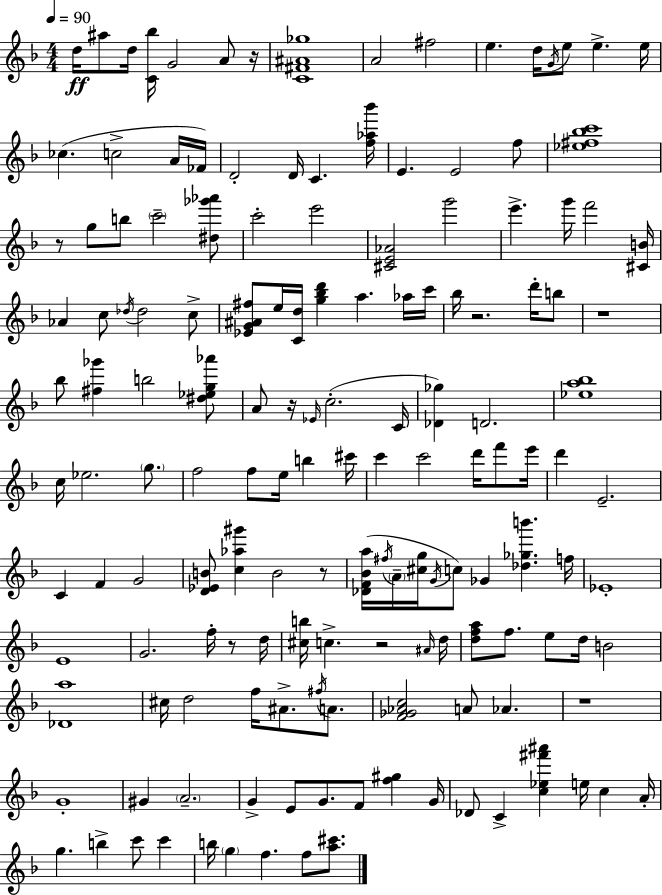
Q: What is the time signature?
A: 4/4